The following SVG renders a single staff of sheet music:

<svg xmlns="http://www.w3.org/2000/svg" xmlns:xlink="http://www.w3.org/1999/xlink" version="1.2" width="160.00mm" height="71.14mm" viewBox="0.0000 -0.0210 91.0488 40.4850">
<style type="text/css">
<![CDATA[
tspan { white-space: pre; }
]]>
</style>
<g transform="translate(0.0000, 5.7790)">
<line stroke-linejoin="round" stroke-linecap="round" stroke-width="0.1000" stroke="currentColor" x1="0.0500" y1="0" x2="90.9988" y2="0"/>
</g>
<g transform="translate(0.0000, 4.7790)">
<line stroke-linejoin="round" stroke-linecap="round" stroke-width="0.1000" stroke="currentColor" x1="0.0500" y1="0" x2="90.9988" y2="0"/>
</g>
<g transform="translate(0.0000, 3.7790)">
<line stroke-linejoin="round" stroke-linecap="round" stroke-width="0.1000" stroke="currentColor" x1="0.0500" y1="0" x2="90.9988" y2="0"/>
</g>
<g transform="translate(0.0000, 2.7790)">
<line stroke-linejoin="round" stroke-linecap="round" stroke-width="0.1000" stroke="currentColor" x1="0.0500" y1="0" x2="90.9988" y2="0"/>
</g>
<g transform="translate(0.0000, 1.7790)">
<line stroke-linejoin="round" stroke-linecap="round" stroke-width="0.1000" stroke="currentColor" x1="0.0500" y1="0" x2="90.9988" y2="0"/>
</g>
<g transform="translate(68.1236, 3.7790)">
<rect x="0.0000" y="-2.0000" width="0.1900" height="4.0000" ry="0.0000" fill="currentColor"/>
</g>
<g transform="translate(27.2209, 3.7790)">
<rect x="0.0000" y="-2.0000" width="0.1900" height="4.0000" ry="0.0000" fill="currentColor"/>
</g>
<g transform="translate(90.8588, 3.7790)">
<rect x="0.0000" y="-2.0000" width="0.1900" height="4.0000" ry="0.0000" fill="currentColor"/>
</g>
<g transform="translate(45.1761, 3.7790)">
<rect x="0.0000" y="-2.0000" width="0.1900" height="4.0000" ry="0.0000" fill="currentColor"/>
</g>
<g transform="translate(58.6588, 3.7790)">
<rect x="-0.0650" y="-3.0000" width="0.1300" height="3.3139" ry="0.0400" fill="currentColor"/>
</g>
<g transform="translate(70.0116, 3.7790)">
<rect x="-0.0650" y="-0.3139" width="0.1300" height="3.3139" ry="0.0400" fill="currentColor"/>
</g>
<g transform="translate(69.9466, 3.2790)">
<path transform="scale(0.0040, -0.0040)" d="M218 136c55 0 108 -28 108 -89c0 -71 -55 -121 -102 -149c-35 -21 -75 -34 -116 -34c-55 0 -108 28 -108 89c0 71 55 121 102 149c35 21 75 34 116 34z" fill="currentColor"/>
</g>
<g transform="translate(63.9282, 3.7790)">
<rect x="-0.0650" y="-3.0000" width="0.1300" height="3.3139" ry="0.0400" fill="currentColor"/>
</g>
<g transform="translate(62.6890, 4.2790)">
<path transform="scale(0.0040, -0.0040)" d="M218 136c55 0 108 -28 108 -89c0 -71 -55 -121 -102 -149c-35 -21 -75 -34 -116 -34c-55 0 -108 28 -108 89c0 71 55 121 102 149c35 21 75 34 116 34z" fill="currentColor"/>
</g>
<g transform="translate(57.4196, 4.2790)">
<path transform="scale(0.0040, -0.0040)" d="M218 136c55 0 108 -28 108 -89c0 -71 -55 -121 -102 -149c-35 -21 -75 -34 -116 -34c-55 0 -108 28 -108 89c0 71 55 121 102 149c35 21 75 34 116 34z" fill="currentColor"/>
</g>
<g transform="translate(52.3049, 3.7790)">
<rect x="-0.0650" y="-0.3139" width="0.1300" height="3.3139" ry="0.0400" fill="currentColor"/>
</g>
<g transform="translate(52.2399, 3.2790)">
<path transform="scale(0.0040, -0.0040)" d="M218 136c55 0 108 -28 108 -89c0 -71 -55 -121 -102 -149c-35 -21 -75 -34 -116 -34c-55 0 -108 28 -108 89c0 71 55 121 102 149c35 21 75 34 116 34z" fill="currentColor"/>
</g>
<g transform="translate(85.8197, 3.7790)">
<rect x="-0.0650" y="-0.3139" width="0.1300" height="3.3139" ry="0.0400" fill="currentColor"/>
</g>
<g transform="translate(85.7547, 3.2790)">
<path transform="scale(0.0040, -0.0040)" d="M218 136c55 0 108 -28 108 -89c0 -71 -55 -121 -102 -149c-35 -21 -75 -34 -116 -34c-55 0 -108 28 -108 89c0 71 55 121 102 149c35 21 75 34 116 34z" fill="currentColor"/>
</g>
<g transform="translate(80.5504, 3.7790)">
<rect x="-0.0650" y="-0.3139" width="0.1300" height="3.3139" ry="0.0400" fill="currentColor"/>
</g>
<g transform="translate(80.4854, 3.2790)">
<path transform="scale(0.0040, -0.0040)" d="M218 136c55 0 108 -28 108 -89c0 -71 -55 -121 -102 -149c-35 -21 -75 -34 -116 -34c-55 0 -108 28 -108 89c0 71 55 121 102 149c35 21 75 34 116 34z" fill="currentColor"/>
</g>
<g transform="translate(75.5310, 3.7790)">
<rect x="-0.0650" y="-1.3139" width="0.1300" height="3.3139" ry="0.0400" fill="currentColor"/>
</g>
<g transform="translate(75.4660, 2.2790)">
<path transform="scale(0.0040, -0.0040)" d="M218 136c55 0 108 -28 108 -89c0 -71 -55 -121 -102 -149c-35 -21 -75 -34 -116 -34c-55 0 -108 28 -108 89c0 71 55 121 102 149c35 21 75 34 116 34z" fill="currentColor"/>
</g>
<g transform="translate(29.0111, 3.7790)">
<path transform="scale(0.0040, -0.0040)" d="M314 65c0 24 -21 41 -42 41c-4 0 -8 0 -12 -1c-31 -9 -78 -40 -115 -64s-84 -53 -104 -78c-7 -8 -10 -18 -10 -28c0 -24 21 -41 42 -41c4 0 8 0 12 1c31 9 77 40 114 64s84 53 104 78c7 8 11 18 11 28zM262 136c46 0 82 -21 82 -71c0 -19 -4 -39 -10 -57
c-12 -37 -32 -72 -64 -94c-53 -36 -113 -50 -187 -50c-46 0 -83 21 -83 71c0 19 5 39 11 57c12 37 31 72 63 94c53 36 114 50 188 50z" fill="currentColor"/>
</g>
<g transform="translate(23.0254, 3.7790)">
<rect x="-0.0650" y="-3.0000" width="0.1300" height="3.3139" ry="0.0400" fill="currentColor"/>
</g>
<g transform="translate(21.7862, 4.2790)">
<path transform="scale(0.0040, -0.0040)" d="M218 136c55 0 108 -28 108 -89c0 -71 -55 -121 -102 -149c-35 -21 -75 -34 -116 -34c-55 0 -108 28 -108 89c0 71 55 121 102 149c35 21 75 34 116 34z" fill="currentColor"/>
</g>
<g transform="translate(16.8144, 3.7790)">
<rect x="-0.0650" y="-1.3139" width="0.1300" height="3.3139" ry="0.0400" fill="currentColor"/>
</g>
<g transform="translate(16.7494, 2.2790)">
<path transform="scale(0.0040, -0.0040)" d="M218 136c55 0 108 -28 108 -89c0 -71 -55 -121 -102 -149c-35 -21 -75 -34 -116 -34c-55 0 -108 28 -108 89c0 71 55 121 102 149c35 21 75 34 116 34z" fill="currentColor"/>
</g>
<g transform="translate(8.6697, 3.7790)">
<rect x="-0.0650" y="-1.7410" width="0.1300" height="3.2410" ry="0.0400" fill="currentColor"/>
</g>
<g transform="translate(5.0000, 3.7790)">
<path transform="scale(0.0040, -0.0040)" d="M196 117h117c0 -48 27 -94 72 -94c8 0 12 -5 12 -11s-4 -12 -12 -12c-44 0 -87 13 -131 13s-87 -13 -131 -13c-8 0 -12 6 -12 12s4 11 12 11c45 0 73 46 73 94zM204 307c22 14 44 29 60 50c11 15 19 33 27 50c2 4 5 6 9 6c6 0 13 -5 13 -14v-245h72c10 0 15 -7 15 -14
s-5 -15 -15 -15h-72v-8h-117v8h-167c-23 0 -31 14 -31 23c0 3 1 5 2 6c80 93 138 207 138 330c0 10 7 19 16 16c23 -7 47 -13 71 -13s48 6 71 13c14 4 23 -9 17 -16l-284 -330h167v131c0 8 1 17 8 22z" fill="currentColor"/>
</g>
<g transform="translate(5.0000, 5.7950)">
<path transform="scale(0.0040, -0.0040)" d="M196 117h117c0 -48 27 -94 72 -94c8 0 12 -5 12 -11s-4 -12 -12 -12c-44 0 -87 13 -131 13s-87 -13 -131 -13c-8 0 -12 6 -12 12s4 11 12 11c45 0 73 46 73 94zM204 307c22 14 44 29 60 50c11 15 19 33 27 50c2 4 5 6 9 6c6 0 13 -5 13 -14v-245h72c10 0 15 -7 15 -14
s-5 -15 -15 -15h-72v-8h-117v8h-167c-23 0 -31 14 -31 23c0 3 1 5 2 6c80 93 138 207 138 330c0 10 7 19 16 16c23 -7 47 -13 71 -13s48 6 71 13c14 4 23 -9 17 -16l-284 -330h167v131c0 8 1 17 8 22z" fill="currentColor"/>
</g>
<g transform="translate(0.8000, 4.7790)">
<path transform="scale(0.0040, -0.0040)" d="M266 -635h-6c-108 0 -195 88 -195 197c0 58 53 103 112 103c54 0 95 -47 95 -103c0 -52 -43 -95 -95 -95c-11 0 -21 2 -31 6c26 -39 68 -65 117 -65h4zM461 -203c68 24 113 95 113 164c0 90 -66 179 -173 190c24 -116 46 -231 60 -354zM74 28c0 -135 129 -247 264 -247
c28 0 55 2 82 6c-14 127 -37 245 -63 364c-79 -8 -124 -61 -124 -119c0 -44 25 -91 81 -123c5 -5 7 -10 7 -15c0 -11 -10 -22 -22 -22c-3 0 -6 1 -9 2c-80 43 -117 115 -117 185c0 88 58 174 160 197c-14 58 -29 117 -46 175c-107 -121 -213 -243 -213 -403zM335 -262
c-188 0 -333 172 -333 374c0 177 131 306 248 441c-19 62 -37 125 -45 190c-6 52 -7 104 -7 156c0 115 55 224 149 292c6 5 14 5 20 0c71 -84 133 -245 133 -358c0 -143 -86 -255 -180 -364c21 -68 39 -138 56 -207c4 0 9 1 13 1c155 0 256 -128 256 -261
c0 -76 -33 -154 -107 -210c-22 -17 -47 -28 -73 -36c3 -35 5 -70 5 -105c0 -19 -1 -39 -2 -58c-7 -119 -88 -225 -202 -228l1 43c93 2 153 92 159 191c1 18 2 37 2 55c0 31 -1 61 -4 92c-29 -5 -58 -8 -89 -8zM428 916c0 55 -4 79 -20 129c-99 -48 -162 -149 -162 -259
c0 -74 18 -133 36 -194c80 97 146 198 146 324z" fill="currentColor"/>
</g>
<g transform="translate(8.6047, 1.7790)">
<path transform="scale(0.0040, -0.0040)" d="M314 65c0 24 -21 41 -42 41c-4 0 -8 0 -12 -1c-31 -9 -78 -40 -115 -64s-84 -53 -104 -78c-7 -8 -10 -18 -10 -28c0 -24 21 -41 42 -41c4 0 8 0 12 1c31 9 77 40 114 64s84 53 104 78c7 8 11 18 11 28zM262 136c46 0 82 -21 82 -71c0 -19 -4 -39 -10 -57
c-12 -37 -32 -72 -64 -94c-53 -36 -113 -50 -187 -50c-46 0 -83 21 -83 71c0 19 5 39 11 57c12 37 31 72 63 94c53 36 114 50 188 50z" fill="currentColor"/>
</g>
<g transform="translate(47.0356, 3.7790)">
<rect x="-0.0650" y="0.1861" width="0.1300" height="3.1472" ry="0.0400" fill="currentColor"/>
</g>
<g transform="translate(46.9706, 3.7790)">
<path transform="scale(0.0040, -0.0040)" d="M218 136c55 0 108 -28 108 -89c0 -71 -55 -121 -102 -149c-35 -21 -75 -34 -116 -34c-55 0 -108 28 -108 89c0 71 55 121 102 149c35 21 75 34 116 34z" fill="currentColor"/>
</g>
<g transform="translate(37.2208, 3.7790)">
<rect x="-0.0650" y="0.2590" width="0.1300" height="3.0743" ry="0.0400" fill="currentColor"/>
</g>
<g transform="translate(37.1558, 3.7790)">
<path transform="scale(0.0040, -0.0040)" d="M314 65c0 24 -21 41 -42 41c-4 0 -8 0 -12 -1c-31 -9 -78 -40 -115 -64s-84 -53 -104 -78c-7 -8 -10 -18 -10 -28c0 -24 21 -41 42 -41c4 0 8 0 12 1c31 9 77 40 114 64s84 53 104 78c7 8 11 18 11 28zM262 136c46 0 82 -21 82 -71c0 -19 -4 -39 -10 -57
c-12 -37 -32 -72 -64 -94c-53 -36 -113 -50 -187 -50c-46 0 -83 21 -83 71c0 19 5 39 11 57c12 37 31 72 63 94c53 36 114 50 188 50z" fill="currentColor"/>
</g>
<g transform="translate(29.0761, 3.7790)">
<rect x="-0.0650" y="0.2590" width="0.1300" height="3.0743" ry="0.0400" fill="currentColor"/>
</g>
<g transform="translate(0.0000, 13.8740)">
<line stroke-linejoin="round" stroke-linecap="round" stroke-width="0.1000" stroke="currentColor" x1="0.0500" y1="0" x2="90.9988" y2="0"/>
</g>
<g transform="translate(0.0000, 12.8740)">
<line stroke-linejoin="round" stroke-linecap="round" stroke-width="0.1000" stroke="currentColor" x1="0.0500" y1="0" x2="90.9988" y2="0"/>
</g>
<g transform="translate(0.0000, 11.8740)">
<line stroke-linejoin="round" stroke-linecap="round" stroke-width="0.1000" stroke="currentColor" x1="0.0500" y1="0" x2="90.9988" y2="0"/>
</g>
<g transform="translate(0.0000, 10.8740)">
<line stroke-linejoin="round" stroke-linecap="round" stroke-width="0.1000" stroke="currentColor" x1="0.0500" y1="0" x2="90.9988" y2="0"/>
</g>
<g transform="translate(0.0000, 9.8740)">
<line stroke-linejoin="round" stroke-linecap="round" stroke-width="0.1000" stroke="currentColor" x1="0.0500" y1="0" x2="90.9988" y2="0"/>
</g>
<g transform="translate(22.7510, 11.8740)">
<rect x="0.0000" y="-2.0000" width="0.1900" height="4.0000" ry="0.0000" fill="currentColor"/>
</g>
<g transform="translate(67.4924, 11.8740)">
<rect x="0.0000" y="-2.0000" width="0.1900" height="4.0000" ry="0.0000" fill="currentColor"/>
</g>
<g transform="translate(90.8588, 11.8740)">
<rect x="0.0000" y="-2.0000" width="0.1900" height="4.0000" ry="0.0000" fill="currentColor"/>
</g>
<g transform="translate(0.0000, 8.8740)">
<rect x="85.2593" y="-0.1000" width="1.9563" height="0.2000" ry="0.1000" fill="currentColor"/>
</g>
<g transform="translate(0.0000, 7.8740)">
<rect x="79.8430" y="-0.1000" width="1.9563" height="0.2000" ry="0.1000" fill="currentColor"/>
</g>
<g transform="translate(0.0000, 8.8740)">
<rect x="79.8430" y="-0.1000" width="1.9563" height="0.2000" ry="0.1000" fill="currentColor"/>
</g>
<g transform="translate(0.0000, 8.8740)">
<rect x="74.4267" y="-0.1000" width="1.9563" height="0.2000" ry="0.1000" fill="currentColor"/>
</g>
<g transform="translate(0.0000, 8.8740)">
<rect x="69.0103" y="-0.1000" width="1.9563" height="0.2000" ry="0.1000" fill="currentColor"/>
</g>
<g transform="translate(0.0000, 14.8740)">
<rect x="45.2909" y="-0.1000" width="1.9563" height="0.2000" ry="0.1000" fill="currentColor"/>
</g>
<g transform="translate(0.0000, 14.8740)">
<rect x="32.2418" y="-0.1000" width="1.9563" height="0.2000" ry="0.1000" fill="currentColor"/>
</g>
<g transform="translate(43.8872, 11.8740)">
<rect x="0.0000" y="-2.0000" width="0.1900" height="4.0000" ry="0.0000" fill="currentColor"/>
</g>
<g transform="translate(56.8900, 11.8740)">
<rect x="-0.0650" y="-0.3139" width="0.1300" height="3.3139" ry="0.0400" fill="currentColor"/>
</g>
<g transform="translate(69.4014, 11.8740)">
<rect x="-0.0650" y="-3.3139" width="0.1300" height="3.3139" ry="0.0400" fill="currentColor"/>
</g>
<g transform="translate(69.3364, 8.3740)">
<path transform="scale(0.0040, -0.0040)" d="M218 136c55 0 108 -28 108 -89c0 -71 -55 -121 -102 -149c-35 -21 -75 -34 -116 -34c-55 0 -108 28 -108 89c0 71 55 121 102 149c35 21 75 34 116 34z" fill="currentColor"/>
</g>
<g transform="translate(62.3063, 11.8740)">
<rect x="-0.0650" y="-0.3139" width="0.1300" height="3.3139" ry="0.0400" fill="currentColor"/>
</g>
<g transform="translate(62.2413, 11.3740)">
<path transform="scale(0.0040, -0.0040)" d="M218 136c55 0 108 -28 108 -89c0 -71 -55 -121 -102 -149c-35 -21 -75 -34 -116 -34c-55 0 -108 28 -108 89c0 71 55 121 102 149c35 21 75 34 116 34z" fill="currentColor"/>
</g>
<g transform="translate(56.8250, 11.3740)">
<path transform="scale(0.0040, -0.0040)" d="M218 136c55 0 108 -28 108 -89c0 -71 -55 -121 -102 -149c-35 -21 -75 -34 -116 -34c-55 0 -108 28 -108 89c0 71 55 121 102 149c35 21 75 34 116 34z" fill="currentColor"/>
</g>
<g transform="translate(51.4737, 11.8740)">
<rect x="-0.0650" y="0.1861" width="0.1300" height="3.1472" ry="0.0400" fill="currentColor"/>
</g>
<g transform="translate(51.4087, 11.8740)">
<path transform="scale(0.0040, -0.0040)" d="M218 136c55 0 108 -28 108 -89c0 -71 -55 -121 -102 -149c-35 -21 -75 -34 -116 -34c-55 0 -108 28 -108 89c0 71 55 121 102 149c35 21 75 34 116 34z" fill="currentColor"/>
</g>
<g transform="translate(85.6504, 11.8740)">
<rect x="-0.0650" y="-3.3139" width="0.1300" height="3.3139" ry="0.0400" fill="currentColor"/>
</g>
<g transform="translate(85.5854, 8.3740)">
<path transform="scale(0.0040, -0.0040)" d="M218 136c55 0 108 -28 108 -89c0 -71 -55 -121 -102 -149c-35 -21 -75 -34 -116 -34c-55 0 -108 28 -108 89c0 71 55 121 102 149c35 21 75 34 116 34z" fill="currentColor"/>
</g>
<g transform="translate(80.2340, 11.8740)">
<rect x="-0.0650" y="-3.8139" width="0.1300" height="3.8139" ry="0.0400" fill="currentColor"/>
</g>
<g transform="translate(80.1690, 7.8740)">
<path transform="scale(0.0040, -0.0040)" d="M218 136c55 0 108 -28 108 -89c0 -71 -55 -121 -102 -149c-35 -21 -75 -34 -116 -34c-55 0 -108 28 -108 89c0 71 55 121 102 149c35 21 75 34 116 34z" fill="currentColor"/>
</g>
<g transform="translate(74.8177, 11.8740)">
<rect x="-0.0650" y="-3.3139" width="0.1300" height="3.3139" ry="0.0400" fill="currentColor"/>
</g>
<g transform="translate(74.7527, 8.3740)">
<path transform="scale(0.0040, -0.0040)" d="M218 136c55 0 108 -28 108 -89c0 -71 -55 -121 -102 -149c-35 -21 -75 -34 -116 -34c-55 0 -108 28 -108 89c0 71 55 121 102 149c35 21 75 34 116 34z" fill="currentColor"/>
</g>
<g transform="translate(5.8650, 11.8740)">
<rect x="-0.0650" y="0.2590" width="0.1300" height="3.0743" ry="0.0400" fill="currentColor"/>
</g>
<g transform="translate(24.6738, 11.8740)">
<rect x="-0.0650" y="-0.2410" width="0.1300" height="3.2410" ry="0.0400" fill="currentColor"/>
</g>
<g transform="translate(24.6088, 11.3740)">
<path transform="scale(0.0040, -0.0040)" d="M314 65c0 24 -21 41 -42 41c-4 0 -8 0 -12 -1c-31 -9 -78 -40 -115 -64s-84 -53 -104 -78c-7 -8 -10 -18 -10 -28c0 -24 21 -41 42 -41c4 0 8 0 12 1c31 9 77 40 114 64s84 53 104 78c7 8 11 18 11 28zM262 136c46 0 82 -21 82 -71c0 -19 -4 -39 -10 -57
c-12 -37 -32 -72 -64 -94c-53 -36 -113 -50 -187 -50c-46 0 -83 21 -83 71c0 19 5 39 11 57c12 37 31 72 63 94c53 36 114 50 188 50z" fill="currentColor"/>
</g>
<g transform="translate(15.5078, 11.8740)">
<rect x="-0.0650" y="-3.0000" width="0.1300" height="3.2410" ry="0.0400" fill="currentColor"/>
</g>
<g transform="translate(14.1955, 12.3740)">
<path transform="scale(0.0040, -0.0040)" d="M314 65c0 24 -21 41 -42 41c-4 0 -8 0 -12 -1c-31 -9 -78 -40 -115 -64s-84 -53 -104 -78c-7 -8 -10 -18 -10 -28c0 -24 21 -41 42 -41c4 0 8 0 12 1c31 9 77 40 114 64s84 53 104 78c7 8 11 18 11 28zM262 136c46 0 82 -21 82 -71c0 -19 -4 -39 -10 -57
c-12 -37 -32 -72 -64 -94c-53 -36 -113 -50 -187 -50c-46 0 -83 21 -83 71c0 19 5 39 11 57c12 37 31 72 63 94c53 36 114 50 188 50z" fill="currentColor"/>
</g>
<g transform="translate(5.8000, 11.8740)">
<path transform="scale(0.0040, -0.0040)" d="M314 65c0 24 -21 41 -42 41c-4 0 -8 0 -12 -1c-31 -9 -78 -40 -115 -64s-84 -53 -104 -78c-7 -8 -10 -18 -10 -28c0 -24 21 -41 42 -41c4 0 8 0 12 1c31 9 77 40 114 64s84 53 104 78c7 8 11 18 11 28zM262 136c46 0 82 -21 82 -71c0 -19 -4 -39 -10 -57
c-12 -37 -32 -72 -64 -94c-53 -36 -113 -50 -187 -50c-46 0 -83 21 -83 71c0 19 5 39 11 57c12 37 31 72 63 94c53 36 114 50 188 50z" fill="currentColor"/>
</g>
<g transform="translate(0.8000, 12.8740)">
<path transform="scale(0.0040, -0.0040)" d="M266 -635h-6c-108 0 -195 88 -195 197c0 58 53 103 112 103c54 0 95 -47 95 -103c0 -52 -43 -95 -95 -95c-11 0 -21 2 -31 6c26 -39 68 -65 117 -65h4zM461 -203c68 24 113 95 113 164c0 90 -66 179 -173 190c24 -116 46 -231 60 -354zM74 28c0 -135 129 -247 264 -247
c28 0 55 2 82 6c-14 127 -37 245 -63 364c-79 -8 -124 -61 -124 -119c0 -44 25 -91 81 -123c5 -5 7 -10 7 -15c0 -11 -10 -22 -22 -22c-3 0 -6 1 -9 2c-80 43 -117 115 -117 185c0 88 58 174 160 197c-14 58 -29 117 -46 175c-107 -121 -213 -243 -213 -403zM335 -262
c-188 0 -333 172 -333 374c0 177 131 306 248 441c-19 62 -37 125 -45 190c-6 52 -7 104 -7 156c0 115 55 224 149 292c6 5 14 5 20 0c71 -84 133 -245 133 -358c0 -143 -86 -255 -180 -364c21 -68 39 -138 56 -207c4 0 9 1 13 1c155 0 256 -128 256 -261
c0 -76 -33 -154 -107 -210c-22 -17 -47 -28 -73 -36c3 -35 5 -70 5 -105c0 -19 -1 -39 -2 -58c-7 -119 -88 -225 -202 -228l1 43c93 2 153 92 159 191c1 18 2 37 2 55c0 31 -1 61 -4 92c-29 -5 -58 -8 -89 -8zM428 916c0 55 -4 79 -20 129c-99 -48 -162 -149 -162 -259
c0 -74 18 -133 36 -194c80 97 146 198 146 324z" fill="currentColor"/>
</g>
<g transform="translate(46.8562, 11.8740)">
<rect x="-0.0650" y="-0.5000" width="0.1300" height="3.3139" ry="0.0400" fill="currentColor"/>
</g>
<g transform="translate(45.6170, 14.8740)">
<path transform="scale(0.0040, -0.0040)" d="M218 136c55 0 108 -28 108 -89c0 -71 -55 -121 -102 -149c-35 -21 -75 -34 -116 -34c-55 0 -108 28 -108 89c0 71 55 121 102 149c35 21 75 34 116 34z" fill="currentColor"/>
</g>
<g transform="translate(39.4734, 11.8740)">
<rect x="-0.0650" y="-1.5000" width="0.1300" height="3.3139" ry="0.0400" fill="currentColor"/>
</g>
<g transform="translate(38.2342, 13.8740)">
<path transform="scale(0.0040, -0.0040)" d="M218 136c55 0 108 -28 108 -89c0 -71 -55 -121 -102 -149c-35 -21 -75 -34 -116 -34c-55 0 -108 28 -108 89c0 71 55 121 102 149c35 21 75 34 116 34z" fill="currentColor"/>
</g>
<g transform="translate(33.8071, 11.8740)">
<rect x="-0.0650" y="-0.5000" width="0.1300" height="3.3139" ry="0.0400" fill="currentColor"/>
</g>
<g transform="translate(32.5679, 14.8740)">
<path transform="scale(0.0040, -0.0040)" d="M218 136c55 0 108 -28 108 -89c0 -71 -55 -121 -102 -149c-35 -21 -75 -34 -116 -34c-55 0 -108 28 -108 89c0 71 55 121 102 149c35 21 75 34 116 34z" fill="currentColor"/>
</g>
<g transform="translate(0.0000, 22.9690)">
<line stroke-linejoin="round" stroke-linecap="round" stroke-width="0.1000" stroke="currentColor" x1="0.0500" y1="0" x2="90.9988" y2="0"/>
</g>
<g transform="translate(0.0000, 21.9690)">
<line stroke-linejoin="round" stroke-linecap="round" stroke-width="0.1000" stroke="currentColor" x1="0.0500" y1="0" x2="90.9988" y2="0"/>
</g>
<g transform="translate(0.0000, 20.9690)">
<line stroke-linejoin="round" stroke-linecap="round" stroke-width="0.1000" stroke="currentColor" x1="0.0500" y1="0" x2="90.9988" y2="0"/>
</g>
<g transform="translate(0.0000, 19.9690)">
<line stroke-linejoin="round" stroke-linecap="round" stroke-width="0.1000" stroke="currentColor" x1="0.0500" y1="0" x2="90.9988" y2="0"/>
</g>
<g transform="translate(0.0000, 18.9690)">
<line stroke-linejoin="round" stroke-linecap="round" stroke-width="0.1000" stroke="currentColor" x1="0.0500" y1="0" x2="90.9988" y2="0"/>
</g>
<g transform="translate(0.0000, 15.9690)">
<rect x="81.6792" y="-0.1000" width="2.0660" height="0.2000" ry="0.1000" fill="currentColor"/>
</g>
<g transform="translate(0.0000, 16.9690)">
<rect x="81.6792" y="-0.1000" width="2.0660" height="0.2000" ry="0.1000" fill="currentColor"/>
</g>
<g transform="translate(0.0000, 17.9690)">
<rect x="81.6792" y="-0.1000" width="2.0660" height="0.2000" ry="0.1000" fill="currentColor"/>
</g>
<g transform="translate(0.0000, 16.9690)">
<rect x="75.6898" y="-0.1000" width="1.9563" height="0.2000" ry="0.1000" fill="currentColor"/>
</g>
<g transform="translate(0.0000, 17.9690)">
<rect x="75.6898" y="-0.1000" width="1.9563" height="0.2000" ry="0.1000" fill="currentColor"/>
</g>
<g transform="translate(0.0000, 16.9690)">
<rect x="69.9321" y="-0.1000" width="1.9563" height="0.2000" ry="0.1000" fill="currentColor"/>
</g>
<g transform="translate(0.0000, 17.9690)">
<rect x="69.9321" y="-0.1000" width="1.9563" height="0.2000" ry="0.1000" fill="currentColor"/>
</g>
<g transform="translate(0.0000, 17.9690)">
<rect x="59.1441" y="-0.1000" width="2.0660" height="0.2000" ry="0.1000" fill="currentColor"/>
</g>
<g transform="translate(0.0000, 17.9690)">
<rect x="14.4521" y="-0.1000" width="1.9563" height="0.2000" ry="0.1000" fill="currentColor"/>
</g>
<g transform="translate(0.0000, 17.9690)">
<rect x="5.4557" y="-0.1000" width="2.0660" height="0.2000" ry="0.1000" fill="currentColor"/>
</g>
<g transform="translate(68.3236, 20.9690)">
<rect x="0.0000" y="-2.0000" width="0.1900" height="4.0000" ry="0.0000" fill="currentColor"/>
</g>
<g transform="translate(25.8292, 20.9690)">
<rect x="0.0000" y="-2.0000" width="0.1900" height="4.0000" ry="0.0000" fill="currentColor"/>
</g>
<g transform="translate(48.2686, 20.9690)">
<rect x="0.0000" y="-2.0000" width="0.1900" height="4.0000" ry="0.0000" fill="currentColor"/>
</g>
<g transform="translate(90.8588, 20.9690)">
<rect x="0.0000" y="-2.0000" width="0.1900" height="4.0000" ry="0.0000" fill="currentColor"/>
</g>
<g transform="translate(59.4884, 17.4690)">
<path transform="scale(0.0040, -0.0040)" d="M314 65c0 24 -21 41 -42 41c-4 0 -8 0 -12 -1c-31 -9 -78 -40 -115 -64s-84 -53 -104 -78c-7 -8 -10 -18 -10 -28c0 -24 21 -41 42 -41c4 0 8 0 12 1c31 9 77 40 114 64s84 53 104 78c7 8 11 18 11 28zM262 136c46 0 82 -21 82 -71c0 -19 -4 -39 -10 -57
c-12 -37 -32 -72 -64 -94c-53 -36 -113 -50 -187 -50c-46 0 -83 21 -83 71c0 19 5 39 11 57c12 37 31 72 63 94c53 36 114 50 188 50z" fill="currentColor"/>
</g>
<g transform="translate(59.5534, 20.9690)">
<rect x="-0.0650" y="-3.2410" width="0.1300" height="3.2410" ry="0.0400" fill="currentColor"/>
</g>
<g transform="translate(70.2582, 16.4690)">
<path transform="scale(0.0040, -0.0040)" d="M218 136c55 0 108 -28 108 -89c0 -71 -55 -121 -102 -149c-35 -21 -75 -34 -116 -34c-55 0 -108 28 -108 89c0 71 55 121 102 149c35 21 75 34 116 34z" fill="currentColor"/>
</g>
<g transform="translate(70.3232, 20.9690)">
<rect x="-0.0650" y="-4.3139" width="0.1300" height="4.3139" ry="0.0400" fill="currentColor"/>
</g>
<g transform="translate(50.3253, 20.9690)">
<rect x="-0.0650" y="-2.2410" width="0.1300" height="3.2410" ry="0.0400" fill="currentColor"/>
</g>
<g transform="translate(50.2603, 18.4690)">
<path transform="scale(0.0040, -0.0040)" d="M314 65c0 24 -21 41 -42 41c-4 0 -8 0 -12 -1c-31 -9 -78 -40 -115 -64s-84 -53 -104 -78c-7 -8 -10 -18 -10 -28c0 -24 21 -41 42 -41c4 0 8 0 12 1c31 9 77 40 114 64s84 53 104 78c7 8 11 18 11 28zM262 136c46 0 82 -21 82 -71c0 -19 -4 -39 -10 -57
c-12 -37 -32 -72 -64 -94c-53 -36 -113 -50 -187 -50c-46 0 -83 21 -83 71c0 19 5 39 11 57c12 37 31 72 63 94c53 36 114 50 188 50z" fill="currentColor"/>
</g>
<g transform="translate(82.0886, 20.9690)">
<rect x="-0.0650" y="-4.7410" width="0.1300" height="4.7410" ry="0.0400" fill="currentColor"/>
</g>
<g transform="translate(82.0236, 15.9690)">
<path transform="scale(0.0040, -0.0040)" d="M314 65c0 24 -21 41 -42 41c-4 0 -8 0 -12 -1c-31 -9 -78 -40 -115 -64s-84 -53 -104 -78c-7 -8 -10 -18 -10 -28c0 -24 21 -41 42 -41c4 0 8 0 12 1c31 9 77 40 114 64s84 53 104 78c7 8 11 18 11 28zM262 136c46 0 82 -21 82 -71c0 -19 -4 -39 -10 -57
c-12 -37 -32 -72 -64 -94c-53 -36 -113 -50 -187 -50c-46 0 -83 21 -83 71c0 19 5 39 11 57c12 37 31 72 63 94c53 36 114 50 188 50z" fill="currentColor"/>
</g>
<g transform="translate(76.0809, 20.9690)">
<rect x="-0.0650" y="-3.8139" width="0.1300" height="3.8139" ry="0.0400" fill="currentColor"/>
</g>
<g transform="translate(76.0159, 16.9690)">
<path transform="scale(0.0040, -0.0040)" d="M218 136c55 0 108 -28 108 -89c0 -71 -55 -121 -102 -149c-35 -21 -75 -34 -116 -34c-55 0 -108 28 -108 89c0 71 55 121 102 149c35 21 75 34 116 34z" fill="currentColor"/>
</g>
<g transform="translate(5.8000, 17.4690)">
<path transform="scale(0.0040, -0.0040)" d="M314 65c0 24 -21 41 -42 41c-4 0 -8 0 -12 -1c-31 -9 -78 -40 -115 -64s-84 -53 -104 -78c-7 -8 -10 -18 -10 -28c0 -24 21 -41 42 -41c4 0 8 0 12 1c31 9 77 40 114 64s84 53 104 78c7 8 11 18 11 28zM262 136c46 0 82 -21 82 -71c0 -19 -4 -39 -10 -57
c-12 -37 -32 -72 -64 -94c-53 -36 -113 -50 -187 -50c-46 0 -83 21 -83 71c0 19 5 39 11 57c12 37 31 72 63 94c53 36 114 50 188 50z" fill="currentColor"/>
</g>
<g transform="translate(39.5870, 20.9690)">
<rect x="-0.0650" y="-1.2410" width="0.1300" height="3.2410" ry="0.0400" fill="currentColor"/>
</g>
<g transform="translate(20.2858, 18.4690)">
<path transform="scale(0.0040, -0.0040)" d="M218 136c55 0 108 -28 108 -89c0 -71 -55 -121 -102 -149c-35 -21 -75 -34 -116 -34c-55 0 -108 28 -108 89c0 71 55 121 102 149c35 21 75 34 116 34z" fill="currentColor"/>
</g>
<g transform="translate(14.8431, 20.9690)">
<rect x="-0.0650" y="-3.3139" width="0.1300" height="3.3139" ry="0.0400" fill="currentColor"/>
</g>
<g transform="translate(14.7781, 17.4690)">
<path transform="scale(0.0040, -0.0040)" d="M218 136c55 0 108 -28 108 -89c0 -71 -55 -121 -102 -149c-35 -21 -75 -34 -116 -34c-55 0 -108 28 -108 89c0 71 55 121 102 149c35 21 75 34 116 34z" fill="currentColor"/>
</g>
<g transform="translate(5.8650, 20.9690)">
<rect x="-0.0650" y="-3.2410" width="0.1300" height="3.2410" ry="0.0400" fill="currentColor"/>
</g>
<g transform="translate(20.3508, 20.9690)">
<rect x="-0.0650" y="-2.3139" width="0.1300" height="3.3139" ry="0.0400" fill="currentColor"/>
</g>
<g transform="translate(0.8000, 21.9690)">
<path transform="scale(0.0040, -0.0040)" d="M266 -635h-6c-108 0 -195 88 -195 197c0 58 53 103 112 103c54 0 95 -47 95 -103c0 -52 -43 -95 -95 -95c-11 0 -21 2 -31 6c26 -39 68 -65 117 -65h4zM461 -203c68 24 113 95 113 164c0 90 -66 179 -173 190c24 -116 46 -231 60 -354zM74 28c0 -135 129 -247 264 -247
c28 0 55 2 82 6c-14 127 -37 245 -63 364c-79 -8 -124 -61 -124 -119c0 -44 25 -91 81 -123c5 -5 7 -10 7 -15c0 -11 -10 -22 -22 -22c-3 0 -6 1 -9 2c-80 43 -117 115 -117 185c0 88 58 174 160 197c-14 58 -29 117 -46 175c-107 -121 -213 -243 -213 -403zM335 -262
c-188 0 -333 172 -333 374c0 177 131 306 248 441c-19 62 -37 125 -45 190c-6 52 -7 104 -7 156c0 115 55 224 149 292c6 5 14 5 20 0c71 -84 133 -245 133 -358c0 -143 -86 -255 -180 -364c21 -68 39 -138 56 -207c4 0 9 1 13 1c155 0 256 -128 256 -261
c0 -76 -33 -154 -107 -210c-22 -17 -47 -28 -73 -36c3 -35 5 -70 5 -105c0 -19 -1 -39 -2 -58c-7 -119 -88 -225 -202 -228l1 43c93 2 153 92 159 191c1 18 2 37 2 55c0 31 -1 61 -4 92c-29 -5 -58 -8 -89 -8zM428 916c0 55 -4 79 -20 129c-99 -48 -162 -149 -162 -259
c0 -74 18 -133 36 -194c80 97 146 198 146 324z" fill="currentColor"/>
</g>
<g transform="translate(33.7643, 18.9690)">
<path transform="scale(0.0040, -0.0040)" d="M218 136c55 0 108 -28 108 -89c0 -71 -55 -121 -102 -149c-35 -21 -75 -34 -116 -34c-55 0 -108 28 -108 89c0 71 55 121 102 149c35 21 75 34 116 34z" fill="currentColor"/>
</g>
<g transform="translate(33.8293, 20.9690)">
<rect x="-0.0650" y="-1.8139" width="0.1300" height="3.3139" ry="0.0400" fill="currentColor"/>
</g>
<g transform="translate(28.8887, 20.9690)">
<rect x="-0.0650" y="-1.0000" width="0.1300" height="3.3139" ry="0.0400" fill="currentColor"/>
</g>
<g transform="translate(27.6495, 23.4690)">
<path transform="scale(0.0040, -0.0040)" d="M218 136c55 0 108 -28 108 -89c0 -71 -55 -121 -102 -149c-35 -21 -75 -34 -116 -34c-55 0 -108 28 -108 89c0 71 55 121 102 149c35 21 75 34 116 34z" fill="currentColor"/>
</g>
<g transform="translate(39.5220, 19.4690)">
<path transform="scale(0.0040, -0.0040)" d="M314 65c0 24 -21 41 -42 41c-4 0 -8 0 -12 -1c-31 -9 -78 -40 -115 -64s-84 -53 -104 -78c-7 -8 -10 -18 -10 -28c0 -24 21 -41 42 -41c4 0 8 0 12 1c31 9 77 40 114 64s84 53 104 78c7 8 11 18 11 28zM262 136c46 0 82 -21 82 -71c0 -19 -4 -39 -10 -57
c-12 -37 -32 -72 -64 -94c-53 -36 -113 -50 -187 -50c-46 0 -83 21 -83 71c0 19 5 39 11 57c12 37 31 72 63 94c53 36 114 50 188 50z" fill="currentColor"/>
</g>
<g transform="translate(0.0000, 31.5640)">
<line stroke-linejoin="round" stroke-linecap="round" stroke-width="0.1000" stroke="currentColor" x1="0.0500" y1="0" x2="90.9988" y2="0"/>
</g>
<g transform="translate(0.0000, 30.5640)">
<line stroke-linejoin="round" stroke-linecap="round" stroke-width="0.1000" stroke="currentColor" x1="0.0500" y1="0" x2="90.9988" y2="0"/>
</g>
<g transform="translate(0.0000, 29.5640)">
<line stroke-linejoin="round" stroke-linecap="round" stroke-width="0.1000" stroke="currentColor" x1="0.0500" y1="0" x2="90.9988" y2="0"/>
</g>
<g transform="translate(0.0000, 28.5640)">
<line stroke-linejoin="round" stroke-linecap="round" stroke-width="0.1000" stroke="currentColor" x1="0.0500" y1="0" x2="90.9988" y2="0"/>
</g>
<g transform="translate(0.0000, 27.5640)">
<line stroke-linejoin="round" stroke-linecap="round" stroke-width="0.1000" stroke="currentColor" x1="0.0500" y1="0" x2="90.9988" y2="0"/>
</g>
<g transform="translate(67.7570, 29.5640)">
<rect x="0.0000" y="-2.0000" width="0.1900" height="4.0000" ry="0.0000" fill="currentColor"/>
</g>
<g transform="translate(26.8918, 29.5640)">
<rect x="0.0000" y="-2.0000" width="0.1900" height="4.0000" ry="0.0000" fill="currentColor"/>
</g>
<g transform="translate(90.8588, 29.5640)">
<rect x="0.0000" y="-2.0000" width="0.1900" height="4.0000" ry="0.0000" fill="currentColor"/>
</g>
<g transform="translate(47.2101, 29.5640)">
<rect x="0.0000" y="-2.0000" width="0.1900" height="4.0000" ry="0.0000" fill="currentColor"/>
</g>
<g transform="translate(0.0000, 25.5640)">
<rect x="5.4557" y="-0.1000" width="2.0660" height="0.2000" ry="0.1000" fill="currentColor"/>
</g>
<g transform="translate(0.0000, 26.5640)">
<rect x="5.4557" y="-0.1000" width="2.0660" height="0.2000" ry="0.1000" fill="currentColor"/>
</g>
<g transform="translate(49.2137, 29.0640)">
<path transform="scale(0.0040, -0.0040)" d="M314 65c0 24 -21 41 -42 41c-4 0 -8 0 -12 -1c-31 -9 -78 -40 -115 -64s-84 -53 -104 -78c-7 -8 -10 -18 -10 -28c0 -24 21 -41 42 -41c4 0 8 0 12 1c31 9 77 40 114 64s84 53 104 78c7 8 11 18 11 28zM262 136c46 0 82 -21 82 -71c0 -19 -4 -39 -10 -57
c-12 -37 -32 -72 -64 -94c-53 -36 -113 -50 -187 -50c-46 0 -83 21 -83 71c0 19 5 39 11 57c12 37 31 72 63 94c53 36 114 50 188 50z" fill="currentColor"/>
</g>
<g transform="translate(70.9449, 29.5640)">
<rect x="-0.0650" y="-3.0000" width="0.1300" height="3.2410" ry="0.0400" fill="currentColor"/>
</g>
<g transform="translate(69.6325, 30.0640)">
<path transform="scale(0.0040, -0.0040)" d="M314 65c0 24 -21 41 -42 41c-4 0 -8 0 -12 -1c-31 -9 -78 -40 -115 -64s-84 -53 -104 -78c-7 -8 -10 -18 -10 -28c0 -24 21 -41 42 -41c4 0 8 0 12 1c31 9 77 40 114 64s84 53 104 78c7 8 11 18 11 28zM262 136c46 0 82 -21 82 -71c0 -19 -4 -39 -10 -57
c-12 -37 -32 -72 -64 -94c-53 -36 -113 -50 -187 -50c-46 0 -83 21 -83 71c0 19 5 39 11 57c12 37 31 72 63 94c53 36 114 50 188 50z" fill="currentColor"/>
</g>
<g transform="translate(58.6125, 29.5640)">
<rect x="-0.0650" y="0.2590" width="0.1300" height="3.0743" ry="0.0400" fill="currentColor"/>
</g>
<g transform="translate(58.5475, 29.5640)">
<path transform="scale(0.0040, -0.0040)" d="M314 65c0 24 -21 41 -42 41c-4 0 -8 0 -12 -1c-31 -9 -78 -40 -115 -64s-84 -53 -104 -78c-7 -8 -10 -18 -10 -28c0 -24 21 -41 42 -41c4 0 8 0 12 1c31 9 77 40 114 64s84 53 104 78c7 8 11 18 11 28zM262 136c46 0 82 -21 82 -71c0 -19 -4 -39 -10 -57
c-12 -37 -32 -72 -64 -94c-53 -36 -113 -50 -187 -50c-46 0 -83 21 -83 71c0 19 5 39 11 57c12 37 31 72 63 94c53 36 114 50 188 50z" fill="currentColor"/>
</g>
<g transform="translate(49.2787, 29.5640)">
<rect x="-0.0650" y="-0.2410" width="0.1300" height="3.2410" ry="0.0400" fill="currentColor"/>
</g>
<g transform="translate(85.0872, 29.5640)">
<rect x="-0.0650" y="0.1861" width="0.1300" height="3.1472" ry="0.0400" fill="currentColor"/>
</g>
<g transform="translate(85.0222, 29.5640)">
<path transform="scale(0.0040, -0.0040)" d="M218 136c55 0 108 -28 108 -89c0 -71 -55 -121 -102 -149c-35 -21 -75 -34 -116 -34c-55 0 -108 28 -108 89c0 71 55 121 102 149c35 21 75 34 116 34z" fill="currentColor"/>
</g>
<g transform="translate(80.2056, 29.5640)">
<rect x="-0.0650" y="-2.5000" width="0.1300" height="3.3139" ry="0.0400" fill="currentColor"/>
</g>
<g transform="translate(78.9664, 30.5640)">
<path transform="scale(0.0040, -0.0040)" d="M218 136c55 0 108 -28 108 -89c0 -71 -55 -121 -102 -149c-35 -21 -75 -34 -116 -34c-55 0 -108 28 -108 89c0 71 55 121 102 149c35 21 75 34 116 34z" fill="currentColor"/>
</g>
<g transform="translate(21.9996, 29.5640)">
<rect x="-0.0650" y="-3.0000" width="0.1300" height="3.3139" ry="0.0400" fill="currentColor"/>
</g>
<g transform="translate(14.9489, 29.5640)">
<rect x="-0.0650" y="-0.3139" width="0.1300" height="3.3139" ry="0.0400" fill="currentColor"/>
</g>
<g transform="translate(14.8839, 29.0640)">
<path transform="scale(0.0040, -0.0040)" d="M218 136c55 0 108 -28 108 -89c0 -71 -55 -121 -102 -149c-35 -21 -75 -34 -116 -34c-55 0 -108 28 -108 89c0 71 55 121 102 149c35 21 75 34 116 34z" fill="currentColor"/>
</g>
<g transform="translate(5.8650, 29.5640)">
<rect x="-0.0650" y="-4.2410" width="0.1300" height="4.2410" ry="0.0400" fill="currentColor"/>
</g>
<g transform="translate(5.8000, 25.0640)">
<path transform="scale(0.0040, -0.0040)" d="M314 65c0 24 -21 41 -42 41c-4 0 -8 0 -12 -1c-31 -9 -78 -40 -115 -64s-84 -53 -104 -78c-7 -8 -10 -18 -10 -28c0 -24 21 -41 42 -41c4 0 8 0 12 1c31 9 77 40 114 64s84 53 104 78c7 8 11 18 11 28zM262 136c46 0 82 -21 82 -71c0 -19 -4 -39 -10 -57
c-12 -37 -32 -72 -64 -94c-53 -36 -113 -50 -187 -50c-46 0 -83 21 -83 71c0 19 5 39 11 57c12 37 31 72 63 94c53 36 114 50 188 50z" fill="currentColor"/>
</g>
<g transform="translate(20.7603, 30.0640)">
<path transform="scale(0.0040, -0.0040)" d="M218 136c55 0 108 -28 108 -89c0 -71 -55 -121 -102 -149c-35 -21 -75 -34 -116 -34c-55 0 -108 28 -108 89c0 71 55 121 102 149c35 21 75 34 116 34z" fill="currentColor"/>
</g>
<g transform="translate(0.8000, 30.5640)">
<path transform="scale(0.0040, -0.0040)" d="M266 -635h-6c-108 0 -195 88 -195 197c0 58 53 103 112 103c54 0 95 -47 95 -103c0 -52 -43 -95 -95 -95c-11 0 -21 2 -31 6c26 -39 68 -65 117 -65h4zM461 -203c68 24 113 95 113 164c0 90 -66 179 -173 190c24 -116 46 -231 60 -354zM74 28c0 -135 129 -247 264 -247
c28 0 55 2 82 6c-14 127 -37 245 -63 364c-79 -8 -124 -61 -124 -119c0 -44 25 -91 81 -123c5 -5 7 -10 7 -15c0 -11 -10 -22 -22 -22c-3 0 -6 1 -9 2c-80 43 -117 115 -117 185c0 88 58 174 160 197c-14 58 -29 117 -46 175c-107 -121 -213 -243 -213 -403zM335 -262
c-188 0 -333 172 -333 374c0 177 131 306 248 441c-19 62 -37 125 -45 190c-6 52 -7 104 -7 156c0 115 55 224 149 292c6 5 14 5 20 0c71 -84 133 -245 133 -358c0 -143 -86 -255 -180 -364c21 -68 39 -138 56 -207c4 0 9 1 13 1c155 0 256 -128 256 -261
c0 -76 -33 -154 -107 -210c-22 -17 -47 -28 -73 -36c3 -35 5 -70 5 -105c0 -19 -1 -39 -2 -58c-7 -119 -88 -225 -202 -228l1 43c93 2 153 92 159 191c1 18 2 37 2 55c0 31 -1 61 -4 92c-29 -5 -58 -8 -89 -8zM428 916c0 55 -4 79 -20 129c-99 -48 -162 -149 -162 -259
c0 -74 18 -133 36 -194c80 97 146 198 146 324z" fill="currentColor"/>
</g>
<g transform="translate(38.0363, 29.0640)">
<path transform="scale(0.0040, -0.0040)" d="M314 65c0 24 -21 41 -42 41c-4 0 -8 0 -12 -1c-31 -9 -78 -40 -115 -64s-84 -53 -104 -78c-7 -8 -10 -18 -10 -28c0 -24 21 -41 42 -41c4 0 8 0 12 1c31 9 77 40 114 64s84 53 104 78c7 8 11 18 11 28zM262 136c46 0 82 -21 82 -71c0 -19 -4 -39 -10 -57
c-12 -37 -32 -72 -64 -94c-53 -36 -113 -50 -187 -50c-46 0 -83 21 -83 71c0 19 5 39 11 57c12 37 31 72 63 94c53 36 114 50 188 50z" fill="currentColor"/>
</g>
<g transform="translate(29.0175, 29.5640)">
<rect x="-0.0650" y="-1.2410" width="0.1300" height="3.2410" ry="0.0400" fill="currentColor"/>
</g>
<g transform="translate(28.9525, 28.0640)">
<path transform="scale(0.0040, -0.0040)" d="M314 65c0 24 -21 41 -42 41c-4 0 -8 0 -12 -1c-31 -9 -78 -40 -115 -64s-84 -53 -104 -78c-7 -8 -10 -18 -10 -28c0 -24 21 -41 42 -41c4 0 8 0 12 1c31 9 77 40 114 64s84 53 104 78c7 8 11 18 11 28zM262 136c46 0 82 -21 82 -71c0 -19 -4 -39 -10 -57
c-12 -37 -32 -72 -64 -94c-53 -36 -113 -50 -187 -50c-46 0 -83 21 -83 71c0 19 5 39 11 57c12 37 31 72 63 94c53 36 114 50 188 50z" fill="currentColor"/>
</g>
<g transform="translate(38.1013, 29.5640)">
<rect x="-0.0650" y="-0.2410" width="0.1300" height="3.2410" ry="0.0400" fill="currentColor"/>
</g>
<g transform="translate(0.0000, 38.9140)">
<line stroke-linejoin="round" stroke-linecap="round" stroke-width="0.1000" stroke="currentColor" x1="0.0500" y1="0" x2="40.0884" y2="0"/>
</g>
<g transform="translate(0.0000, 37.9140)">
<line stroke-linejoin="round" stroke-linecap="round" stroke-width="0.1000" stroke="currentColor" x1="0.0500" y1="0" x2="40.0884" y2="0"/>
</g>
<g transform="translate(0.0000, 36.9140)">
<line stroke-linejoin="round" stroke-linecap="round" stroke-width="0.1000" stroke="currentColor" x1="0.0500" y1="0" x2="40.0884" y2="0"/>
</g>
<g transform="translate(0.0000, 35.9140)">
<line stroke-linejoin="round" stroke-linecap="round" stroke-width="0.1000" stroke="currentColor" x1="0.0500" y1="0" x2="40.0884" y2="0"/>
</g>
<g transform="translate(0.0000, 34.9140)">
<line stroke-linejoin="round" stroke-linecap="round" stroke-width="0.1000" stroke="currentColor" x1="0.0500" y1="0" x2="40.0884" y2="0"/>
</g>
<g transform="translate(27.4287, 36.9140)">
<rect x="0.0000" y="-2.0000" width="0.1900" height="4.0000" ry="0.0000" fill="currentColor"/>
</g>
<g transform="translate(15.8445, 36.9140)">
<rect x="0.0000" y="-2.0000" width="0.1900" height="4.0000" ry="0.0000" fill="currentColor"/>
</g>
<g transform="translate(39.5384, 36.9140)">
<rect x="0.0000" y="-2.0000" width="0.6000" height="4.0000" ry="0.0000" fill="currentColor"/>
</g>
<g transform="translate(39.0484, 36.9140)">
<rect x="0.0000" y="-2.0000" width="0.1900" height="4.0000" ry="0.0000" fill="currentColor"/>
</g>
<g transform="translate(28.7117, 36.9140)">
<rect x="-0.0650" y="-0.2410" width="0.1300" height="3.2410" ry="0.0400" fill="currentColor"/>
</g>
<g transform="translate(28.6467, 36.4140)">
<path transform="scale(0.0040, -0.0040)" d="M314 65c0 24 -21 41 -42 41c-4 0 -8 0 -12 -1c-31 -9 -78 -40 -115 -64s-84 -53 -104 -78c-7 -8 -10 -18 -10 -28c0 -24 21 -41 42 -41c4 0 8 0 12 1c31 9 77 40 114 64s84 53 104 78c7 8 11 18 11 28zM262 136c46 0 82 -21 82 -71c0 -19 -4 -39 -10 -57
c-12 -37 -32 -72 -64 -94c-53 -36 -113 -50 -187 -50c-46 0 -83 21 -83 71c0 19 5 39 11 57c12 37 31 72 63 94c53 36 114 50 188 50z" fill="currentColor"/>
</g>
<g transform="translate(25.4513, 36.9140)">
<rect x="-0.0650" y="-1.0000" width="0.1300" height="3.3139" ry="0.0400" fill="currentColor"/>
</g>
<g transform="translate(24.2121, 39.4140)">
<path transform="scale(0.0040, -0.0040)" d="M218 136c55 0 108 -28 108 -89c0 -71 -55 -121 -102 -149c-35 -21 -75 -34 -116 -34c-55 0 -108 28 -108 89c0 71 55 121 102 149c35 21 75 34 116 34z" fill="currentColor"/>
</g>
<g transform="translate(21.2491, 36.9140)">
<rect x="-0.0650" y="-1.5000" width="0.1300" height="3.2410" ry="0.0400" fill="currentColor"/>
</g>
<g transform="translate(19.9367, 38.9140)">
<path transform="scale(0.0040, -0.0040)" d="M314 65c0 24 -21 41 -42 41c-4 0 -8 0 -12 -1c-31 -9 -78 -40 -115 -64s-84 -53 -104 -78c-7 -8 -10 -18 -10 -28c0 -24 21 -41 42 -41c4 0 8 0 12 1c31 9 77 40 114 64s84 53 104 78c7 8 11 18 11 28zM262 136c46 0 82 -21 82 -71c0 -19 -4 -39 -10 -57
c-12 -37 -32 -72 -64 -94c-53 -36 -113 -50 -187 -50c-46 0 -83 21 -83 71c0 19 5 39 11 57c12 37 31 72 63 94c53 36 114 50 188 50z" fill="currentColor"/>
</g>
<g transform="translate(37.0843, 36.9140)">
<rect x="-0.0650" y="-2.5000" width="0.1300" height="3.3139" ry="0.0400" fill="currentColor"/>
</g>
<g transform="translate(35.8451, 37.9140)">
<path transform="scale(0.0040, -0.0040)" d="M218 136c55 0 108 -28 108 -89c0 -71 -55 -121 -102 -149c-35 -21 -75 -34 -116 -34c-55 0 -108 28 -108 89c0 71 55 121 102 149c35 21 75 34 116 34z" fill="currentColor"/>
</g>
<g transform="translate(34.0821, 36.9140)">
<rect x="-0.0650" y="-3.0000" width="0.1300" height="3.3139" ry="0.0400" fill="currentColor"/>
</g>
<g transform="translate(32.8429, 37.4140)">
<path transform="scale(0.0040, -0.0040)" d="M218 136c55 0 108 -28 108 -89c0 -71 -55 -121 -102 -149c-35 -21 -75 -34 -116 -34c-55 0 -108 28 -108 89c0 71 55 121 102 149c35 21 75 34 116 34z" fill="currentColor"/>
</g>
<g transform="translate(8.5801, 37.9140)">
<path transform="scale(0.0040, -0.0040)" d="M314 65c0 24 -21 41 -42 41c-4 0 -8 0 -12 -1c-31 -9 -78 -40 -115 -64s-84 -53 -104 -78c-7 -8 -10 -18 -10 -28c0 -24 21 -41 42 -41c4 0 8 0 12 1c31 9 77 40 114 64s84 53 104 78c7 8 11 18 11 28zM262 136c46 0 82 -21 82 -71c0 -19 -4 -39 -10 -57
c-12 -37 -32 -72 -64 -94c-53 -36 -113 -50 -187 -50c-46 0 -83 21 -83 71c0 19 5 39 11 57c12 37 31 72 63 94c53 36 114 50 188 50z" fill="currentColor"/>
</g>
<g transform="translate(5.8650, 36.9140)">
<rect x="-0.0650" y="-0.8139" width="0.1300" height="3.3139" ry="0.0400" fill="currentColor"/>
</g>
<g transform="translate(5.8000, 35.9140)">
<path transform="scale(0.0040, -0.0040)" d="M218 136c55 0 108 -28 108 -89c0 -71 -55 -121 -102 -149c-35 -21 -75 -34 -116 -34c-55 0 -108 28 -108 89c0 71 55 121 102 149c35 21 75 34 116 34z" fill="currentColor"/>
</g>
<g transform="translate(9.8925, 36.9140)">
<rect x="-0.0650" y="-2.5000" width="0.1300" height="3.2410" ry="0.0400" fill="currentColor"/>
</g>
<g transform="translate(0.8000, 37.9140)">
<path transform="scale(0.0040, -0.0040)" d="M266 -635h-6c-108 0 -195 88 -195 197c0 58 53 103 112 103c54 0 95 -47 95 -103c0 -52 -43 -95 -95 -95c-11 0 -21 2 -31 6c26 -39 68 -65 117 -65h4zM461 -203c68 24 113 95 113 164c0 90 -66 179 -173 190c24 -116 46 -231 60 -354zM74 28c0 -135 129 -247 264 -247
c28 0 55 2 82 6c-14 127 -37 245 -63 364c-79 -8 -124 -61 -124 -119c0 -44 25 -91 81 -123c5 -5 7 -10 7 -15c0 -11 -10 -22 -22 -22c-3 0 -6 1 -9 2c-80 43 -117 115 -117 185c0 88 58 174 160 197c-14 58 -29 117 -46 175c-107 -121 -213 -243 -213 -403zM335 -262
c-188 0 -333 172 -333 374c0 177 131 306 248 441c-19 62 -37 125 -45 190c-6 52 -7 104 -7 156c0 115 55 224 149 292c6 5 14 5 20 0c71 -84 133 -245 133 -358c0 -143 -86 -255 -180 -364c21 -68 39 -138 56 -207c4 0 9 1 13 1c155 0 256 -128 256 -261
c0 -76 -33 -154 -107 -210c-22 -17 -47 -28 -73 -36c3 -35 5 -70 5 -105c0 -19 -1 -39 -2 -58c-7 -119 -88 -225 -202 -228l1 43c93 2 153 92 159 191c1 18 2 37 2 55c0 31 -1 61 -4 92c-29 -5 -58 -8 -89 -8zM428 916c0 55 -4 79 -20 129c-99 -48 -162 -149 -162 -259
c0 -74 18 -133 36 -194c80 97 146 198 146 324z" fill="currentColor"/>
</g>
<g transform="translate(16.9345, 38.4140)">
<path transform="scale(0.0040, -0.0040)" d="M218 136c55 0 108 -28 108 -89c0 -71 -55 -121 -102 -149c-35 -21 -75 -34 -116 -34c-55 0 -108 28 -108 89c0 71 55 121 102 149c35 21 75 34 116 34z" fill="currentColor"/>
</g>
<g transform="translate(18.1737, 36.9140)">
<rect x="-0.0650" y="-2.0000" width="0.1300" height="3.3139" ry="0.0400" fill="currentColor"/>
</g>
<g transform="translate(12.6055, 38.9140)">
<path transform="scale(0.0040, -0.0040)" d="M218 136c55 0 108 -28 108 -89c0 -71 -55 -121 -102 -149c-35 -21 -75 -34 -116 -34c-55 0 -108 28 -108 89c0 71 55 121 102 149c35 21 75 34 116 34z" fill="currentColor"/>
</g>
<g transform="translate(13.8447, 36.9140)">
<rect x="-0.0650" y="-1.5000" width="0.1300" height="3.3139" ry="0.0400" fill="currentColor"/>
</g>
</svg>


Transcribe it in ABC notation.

X:1
T:
M:4/4
L:1/8
K:C
f4 e2 A2 | B4 B4 | B2 c2 A2 A2 | c2 e2 c2 c2 |
B4 A4 | c4 C2 E2 | C2 B2 c2 c2 | b2 b2 c'2 b2 |
b4 b2 g2 | D2 f2 e4 | g4 b4 | d'2 c'2 e'4 |
d'4 c2 A2 | e4 c4 | c4 B4 | A4 G2 B2 |
d2 G4 E2 | F2 E4 D2 | c4 A2 G2 |]